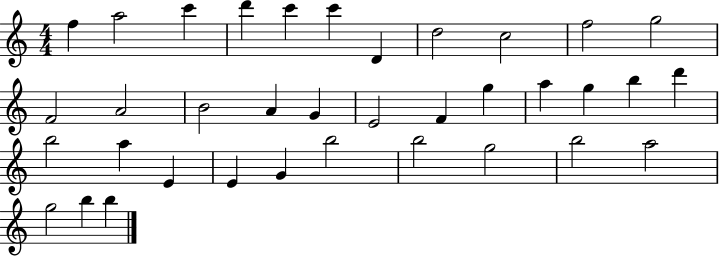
F5/q A5/h C6/q D6/q C6/q C6/q D4/q D5/h C5/h F5/h G5/h F4/h A4/h B4/h A4/q G4/q E4/h F4/q G5/q A5/q G5/q B5/q D6/q B5/h A5/q E4/q E4/q G4/q B5/h B5/h G5/h B5/h A5/h G5/h B5/q B5/q